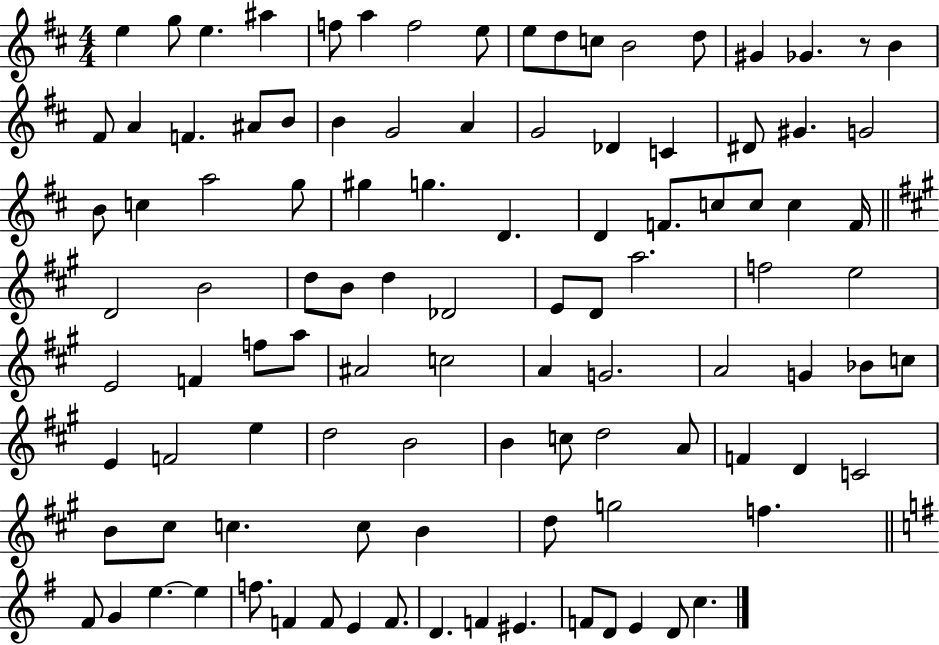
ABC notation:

X:1
T:
M:4/4
L:1/8
K:D
e2 g e3 ^a2 | =f a2 =f4 e | e d =c B4 d | ^G2 _G3 z B2 |
F A2 =F3 ^A B | B2 G4 A2 | G4 _D2 =C2 | ^D ^G3 =G4 |
B =c2 a4 g | ^g2 =g3 D3 | D2 =F3/2 =c =c =c2 =F/2 ||
K:A
D4 B4 | d B d2 _D4 | E D a6 | =f4 e4 |
E4 =F2 =f a | ^A4 =c4 | A2 =G6 | A4 =G2 _B =c |
E2 =F4 e2 | d4 B4 | B2 =c d4 A | =F2 D2 =C4 |
B c =c3 =c B2 | d =g4 =f3 ||
K:G
F G2 e3- e2 | =f3/2 =F2 =F E2 =F3/2 | D3 =F2 ^E3 | =F D E2 D c3 |]